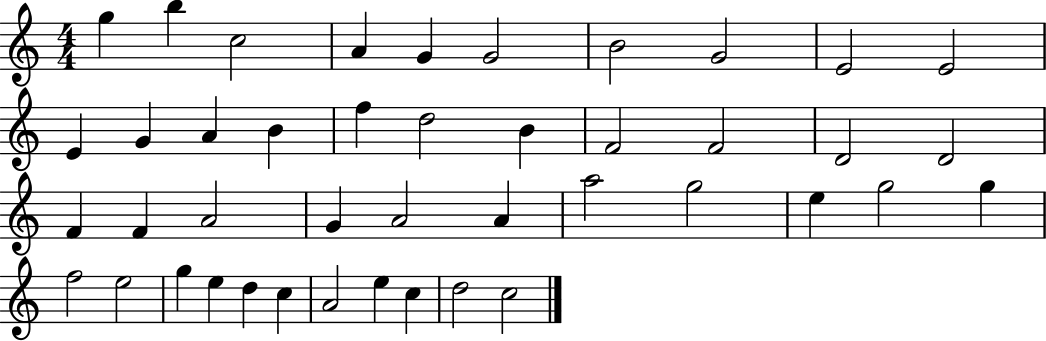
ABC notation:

X:1
T:
M:4/4
L:1/8
K:C
g2 b2 c4 | A2 G2 G4 | B4 G4 | E4 E4 |
E2 G2 A2 B2 | f2 d4 B2 | F4 F4 | D4 D4 |
F2 F2 A4 | G2 A4 A2 | a4 g4 | e2 g4 g2 |
f4 e4 | g2 e2 d2 c2 | A4 e2 c2 | d4 c4 |]